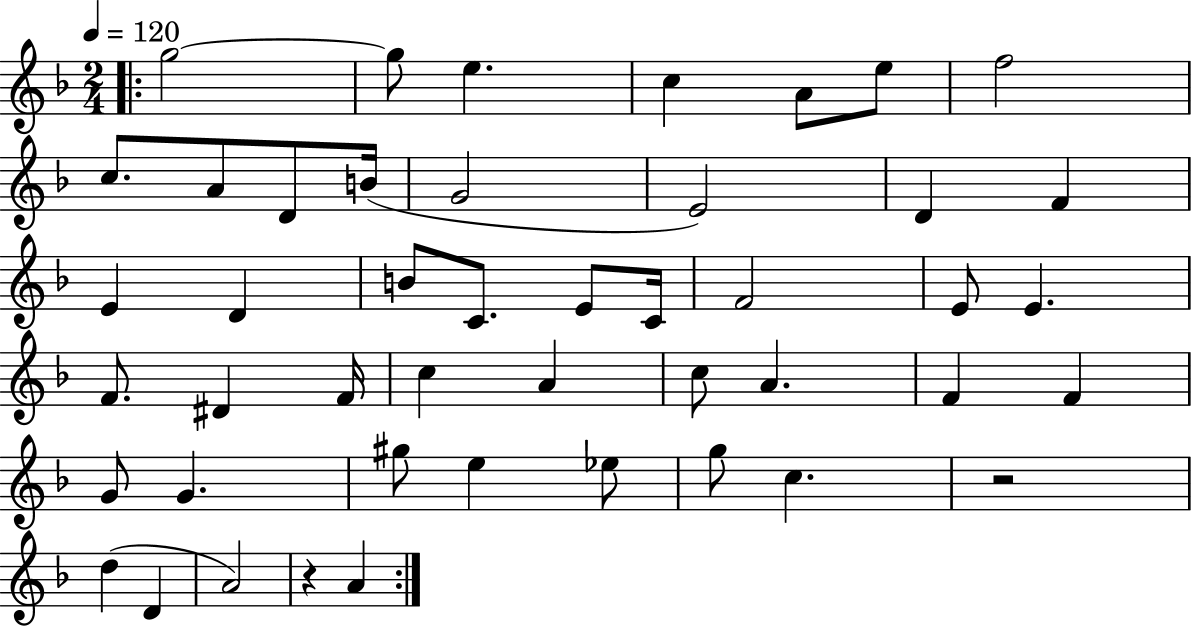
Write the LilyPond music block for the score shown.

{
  \clef treble
  \numericTimeSignature
  \time 2/4
  \key f \major
  \tempo 4 = 120
  \repeat volta 2 { \bar ".|:" g''2~ | g''8 e''4. | c''4 a'8 e''8 | f''2 | \break c''8. a'8 d'8 b'16( | g'2 | e'2) | d'4 f'4 | \break e'4 d'4 | b'8 c'8. e'8 c'16 | f'2 | e'8 e'4. | \break f'8. dis'4 f'16 | c''4 a'4 | c''8 a'4. | f'4 f'4 | \break g'8 g'4. | gis''8 e''4 ees''8 | g''8 c''4. | r2 | \break d''4( d'4 | a'2) | r4 a'4 | }
}